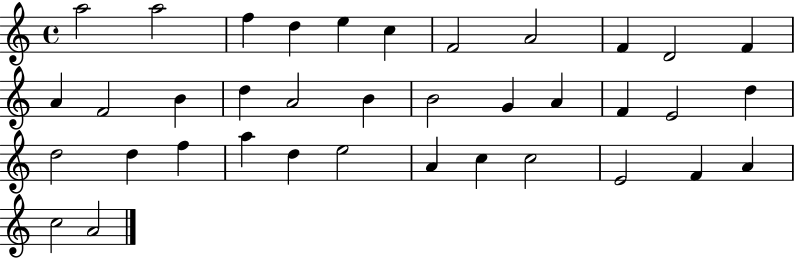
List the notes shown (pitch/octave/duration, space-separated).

A5/h A5/h F5/q D5/q E5/q C5/q F4/h A4/h F4/q D4/h F4/q A4/q F4/h B4/q D5/q A4/h B4/q B4/h G4/q A4/q F4/q E4/h D5/q D5/h D5/q F5/q A5/q D5/q E5/h A4/q C5/q C5/h E4/h F4/q A4/q C5/h A4/h